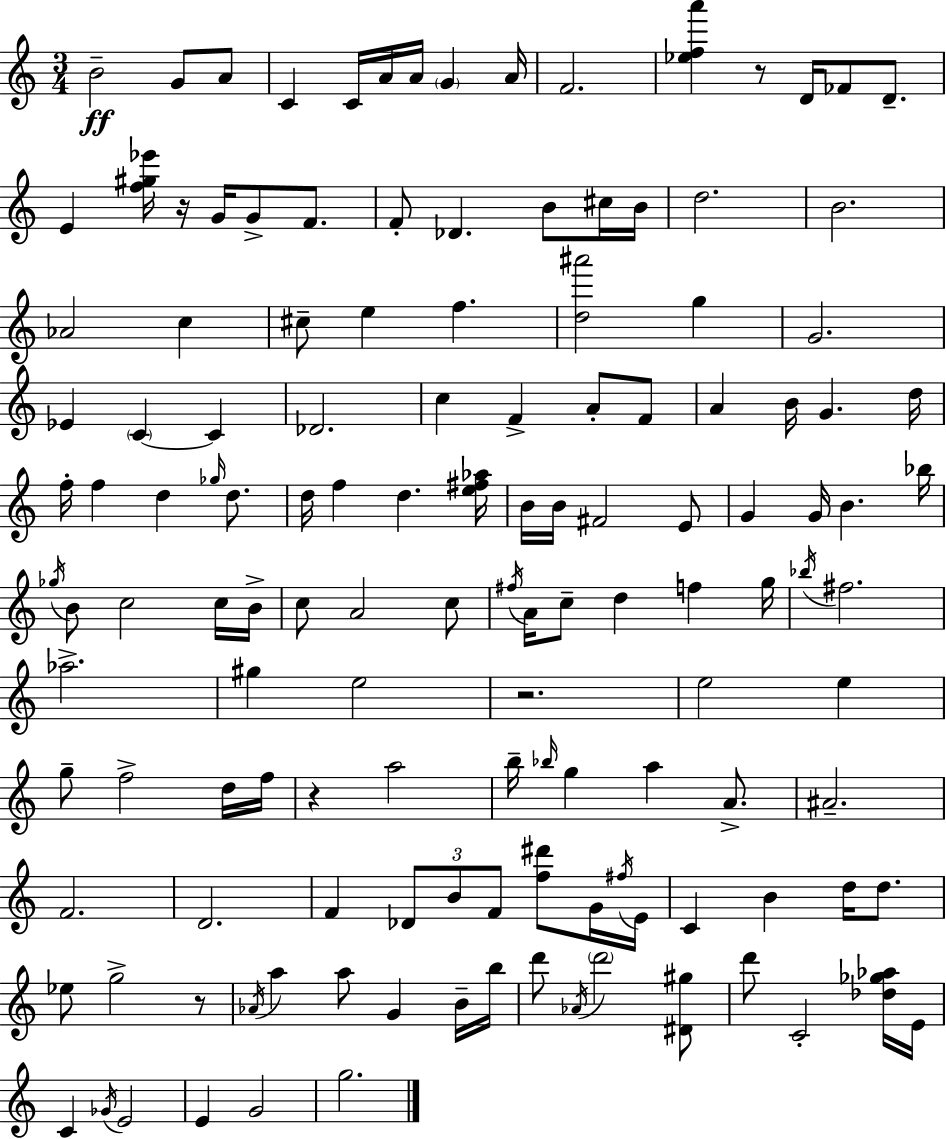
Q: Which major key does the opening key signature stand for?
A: C major